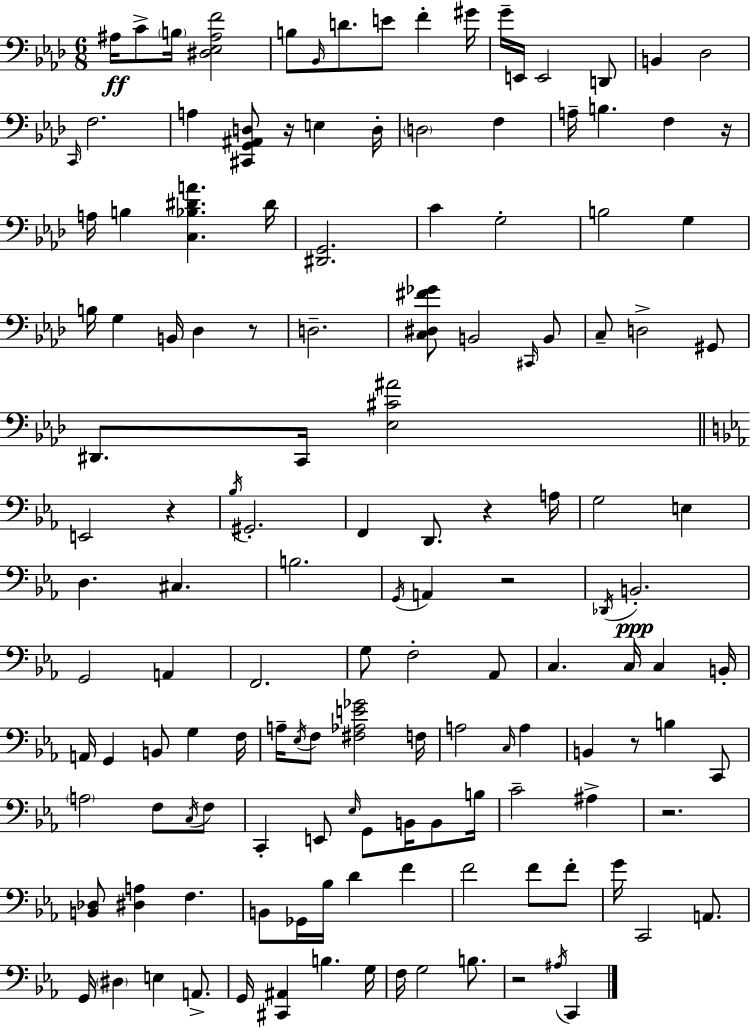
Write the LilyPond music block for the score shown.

{
  \clef bass
  \numericTimeSignature
  \time 6/8
  \key f \minor
  ais16\ff c'8-> \parenthesize b16 <dis ees ais f'>2 | b8 \grace { bes,16 } d'8. e'8 f'4-. gis'16 | g'16-- e,16 e,2 d,8 | b,4 des2 | \break \grace { c,16 } f2. | a4 <cis, g, ais, d>8 r16 e4 d16-. | \parenthesize d2 f4 | a16-- b4. f4 r16 | \break a16 b4 <c bes dis' a'>4. dis'16 | <dis, g,>2. | c'4 g2-. | b2 g4 | \break b16 g4 b,16 des4 r8 | d2.-- | <c dis fis' ges'>8 b,2 \grace { cis,16 } b,8 | c8-- d2-> gis,8 | \break dis,8. c,16 <ees cis' ais'>2 | \bar "||" \break \key c \minor e,2 r4 | \acciaccatura { bes16 } gis,2.-. | f,4 d,8. r4 a16 | g2 e4 | \break d4. cis4. | b2. | \acciaccatura { g,16 } a,4 r2 | \acciaccatura { des,16 }\ppp b,2.-. | \break g,2 a,4 | f,2. | g8 f2-. aes,8 | c4. c16 c4 b,16-. | \break a,16 g,4 b,8 g4 f16 | a16-- \acciaccatura { ees16 } f8 <fis aes e' ges'>2 f16 | a2 \grace { c16 } a4 | b,4 r8 b4 c,8 | \break \parenthesize a2 f8 \acciaccatura { c16 } f8 | c,4-. e,8 \grace { ees16 } g,8 b,16 b,8 b16 | c'2-- ais4-> | r2. | \break <b, des>8 <dis a>4 f4. | b,8 ges,16 bes16 d'4 f'4 | f'2 f'8 f'8-. | g'16 c,2 a,8. | \break g,16 \parenthesize dis4 e4 a,8.-> | g,16 <cis, ais,>4 b4. g16 | f16 g2 b8. | r2 \acciaccatura { ais16 } c,4 | \break \bar "|."
}